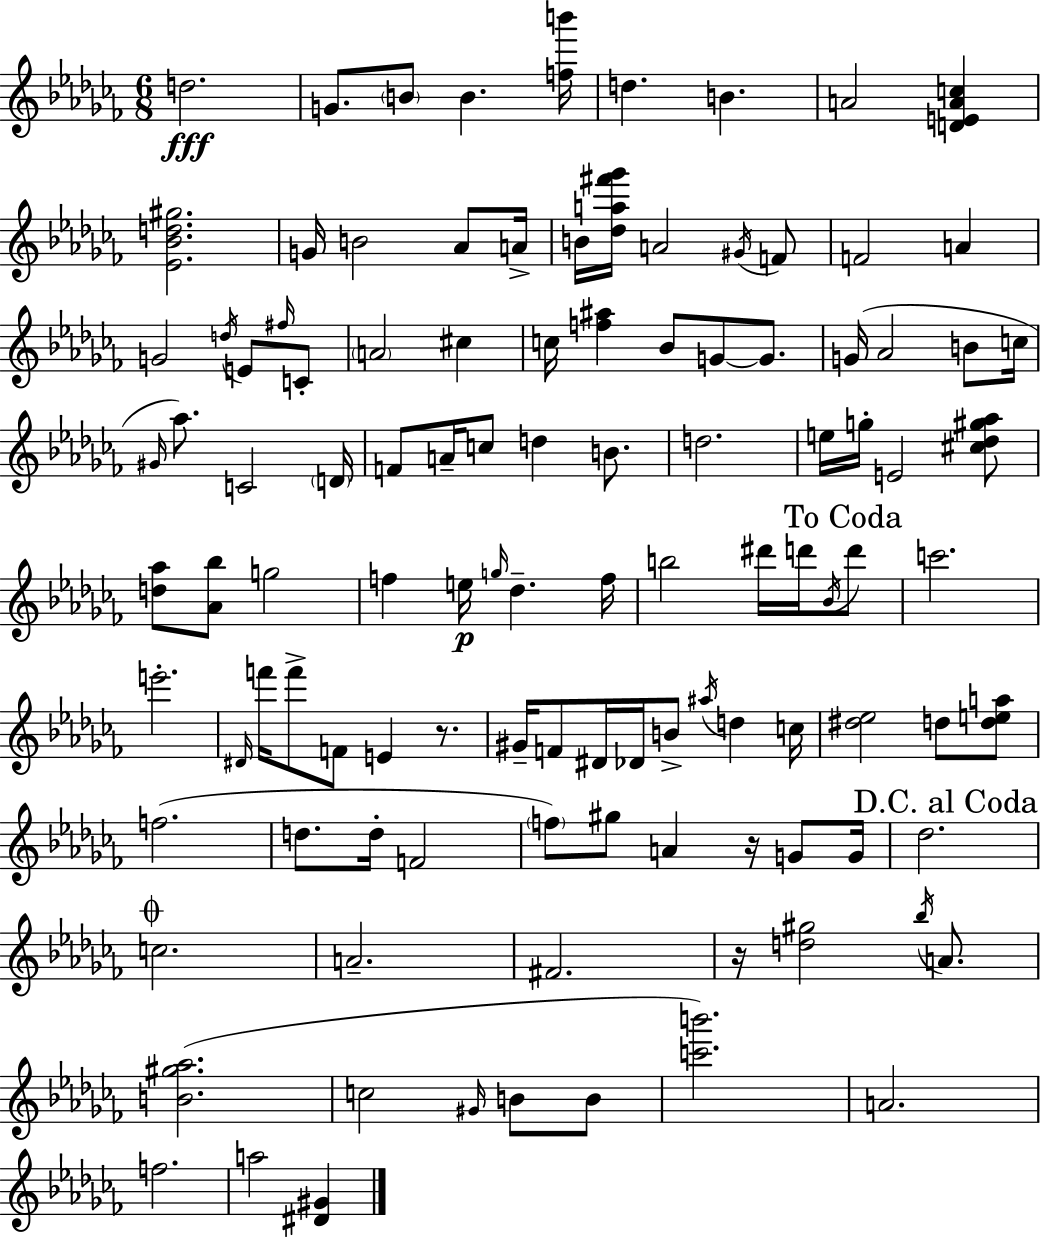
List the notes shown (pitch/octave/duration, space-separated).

D5/h. G4/e. B4/e B4/q. [F5,B6]/s D5/q. B4/q. A4/h [D4,E4,A4,C5]/q [Eb4,Bb4,D5,G#5]/h. G4/s B4/h Ab4/e A4/s B4/s [Db5,A5,F#6,Gb6]/s A4/h {G#4/s} F4/e F4/h A4/q G4/h {D5/s} E4/e {F#5/s} C4/e A4/h C#5/q C5/s [F5,A#5]/q Bb4/e G4/e G4/e. G4/s Ab4/h B4/e C5/s {G#4/s} Ab5/e. C4/h D4/s F4/e A4/s C5/e D5/q B4/e. D5/h. E5/s G5/s E4/h [C#5,Db5,G#5,Ab5]/e [D5,Ab5]/e [Ab4,Bb5]/e G5/h F5/q E5/s {G5/s} Db5/q. F5/s B5/h D#6/s D6/s {Bb4/s} D6/e C6/h. E6/h. {D#4/s} F6/s F6/e F4/e E4/q R/e. G#4/s F4/e D#4/s Db4/s B4/e {A#5/s} D5/q C5/s [D#5,Eb5]/h D5/e [D5,E5,A5]/e F5/h. D5/e. D5/s F4/h F5/e G#5/e A4/q R/s G4/e G4/s Db5/h. C5/h. A4/h. F#4/h. R/s [D5,G#5]/h {Bb5/s} A4/e. [B4,G#5,Ab5]/h. C5/h {G#4/s} B4/e B4/e [C6,B6]/h. A4/h. F5/h. A5/h [D#4,G#4]/q